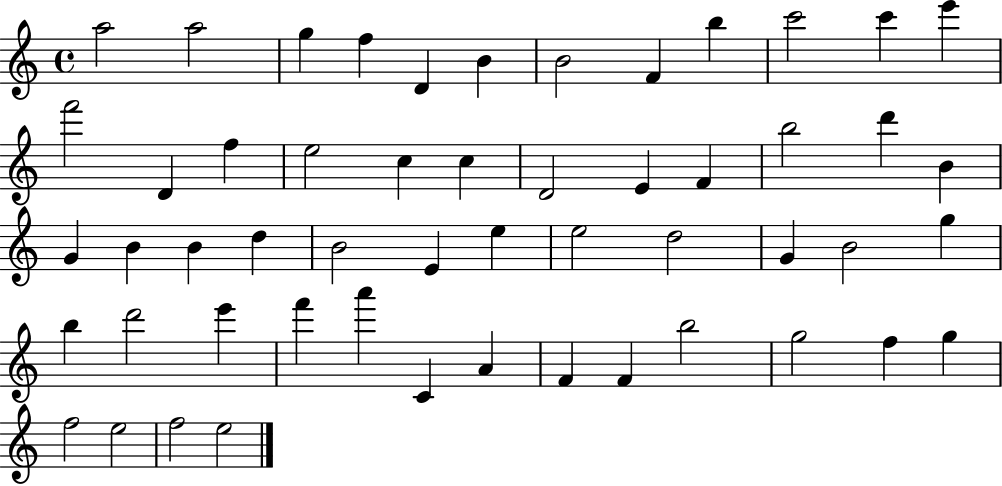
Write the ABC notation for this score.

X:1
T:
M:C
L:1/8
K:C
a4 a4 | g2 f2 D2 B2 | B4 F2 b2 | c'4 c'2 e'2 |
f'4 D2 f2 | e4 c2 c2 | D4 E2 F2 | b4 d'2 B2 |
G2 B2 B2 d2 | B4 E2 e2 | e4 d4 | G2 B4 g2 |
b2 d'4 e'2 | f'2 a'2 C2 A2 | F2 F2 b4 | g4 f2 g2 |
f4 e4 | f4 e4 |]